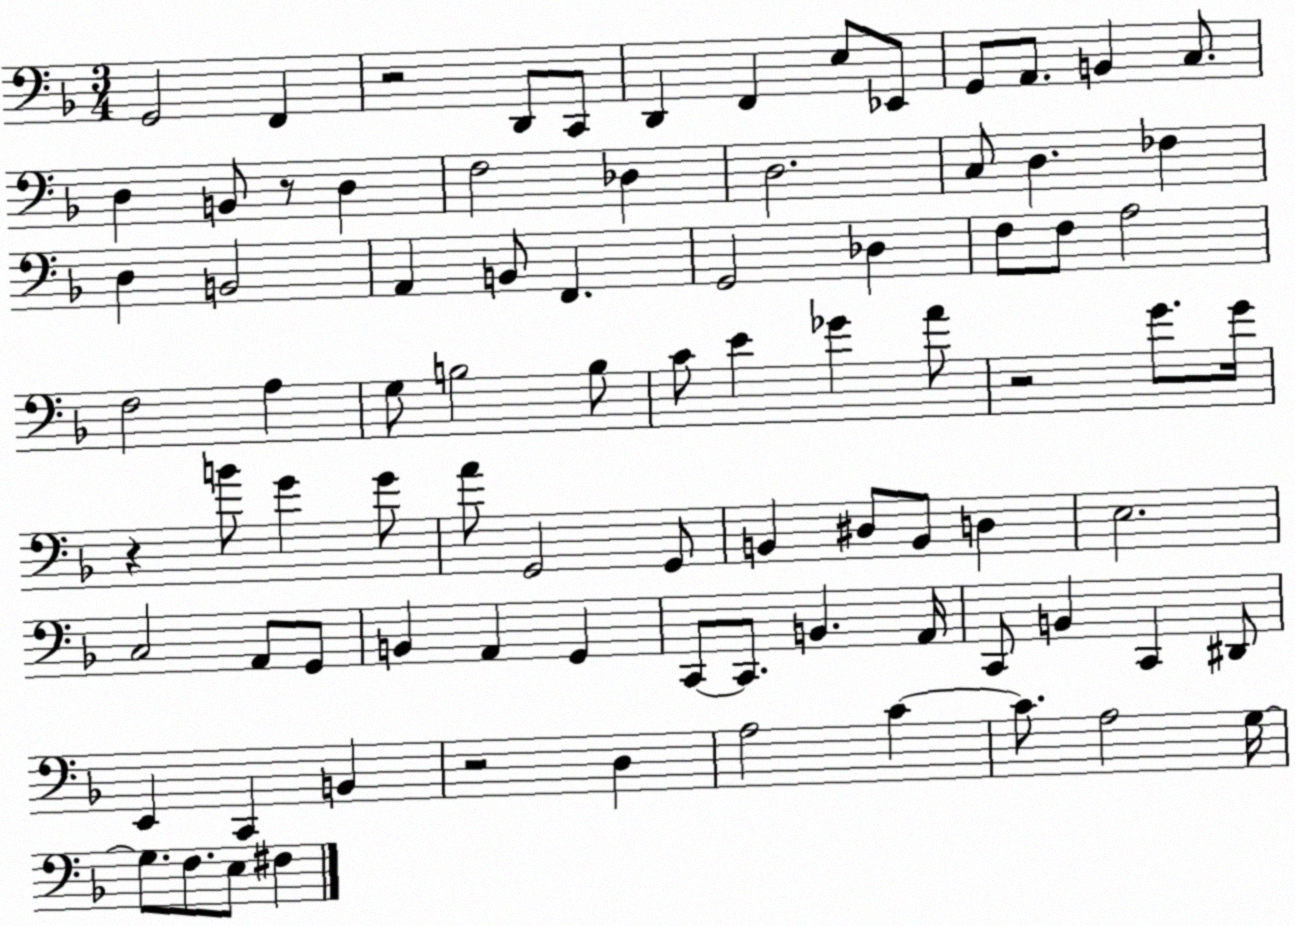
X:1
T:
M:3/4
L:1/8
K:F clef=bass
G,,4 F,,2 | z4 D,, C,, | D,,2 F,,2 E, _E,, | G,, A,,3/2 =B,,2 C,3/2 |
D,2 =B,, z D,2 | F,4 _D,2 | D,6 | C, D,3 _F,2 |
D,2 =B,,4 | A,,2 =B,, F,,3 | G,,4 _D,2 | F, F, A,4 |
F,4 A,2 | G, =B,4 =B, | C E2 _G2 A | z4 G3/2 G/2 |
z2 =B G2 G | A G,,4 G,, | =B,,2 ^D, =B,, =D,2 | E,6 |
C,4 A,, G,, | =B,,2 A,,2 G,,2 | C,,- C,,3/2 =B,,3 A,,/2 | C,, =B,,2 C,,2 ^D,, |
E,,2 C,,2 =B,,2 | z4 D,2 | A,4 C2- | C3/2 A,4 G,/2- |
G,3/2 F,3/2 E, ^F,2 |]